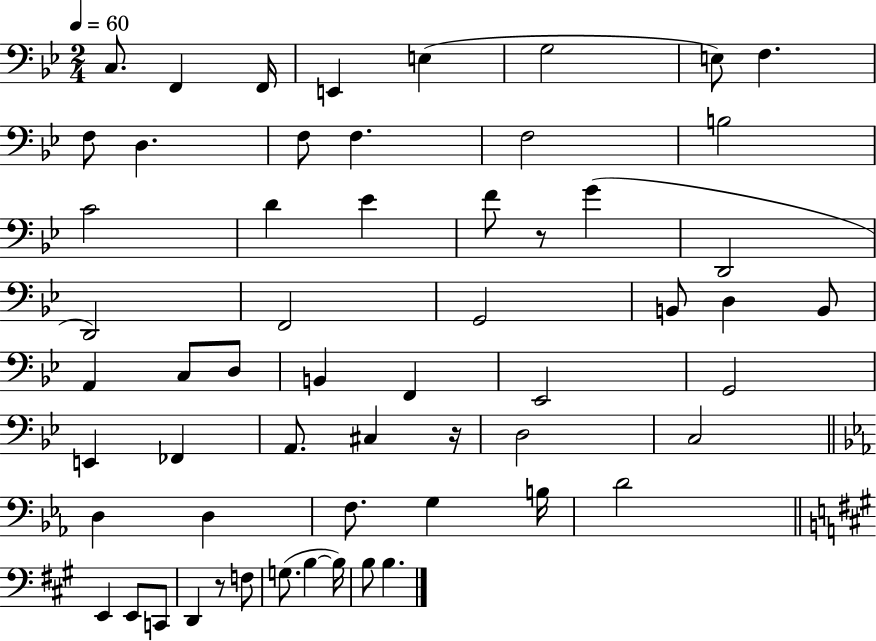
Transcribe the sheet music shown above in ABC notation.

X:1
T:
M:2/4
L:1/8
Q:1/4=60
K:Bb clef=bass
C,3/2 F,,2 F,,/2 | =E,,2 (=E,2 | G,4 | =E,) F,3 |
F, D,3 | F, F,3 | F,4 | =B,4 |
C4 | D2 E2 | F z (G2 | D,,4 |
D,,4) | F,,4 | G,,4 | =B,, D,2 =B,, |
A,,2 C, D, | =B,,2 F,,2 | E,,4 | G,,4 |
=E,,2 _F,,2 | A,,3/2 ^C,2 z/2 | D,4 | C,4 ||
K:Eb clef=bass
D,2 D,2 | F,3/2 G,2 =B,/2 | D4 ||
K:A clef=bass
E,,2 E,, =C,, | D,,2 z =F, | (=G,3/2 B,2- B,/2) | B, B,3 |]